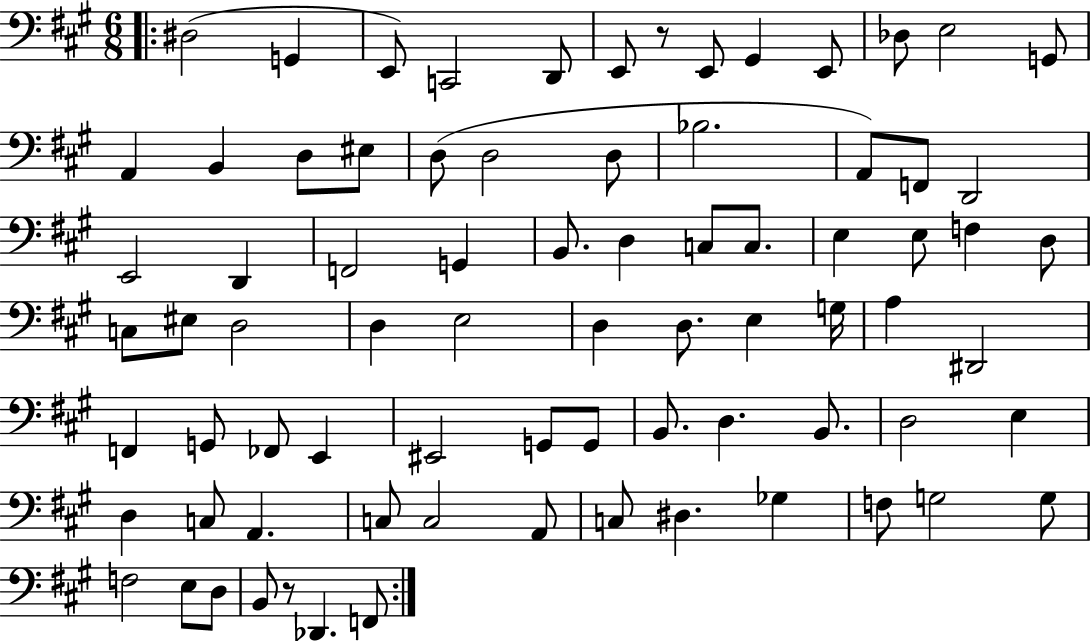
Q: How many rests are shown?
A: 2